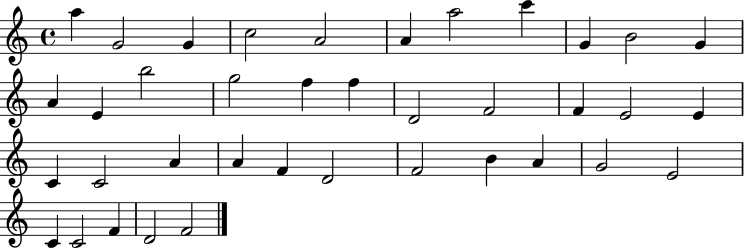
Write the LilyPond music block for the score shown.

{
  \clef treble
  \time 4/4
  \defaultTimeSignature
  \key c \major
  a''4 g'2 g'4 | c''2 a'2 | a'4 a''2 c'''4 | g'4 b'2 g'4 | \break a'4 e'4 b''2 | g''2 f''4 f''4 | d'2 f'2 | f'4 e'2 e'4 | \break c'4 c'2 a'4 | a'4 f'4 d'2 | f'2 b'4 a'4 | g'2 e'2 | \break c'4 c'2 f'4 | d'2 f'2 | \bar "|."
}